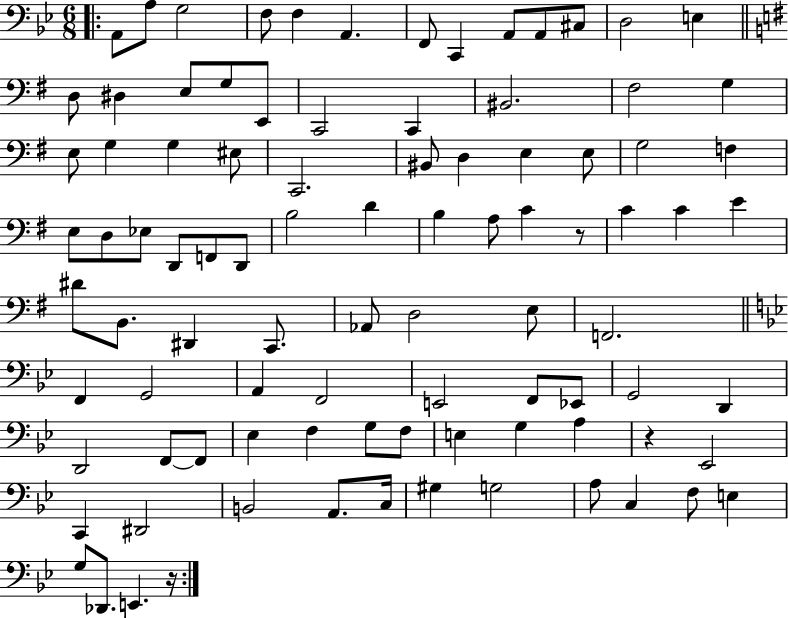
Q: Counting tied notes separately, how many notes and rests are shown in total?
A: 93